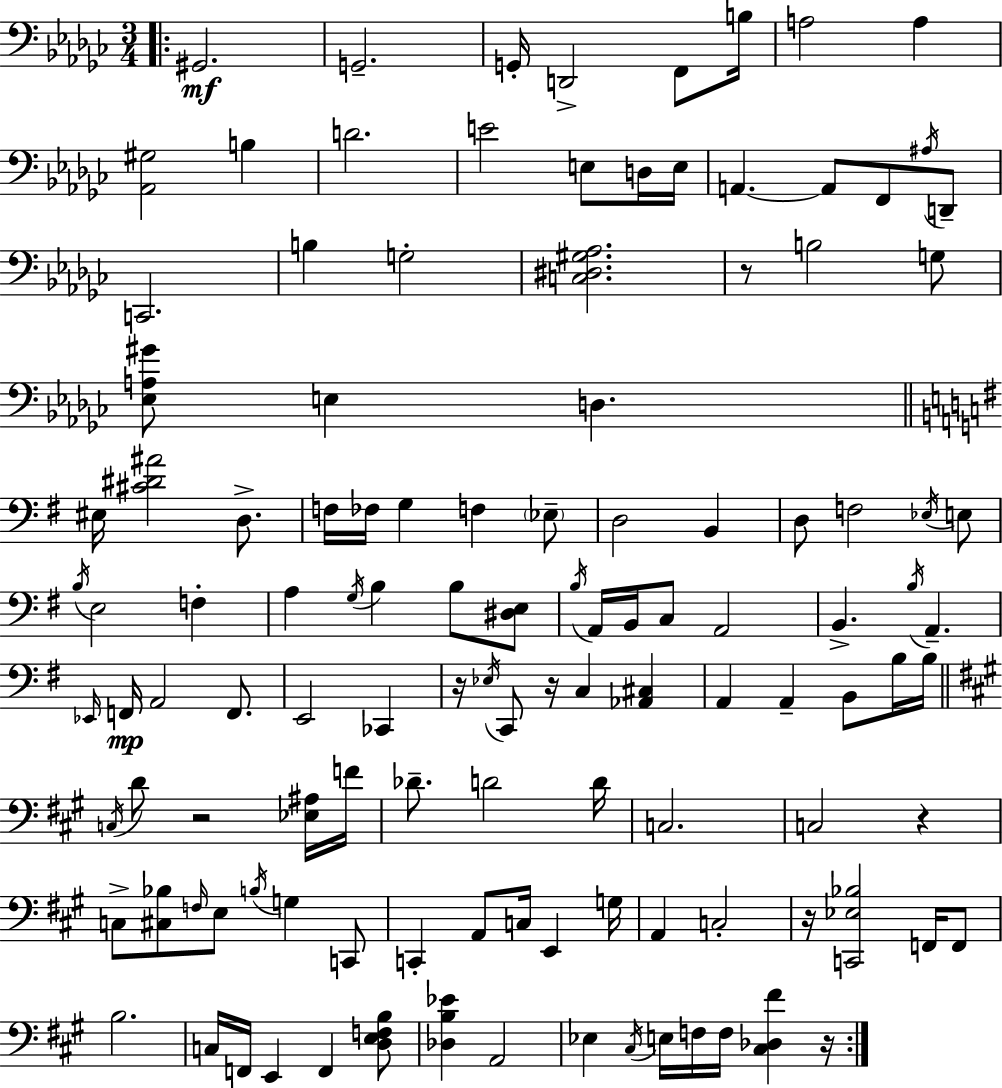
G#2/h. G2/h. G2/s D2/h F2/e B3/s A3/h A3/q [Ab2,G#3]/h B3/q D4/h. E4/h E3/e D3/s E3/s A2/q. A2/e F2/e {A#3/s} D2/e C2/h. B3/q G3/h [C3,D#3,G#3,Ab3]/h. R/e B3/h G3/e [Eb3,A3,G#4]/e E3/q D3/q. E#3/s [C#4,D#4,A#4]/h D3/e. F3/s Fb3/s G3/q F3/q Eb3/e D3/h B2/q D3/e F3/h {Eb3/s} E3/e {B3/s} E3/h F3/q A3/q {G3/s} B3/q B3/e [D#3,E3]/e {B3/s} A2/s B2/s C3/e A2/h B2/q. {B3/s} A2/q. {Eb2/s} F2/s A2/h F2/e. E2/h Cb2/q R/s {Eb3/s} C2/e R/s C3/q [Ab2,C#3]/q A2/q A2/q B2/e B3/s B3/s {C3/s} D4/e R/h [Eb3,A#3]/s F4/s Db4/e. D4/h D4/s C3/h. C3/h R/q C3/e [C#3,Bb3]/e {F3/s} E3/e {B3/s} G3/q C2/e C2/q A2/e C3/s E2/q G3/s A2/q C3/h R/s [C2,Eb3,Bb3]/h F2/s F2/e B3/h. C3/s F2/s E2/q F2/q [D3,E3,F3,B3]/e [Db3,B3,Eb4]/q A2/h Eb3/q {C#3/s} E3/s F3/s F3/s [C#3,Db3,F#4]/q R/s